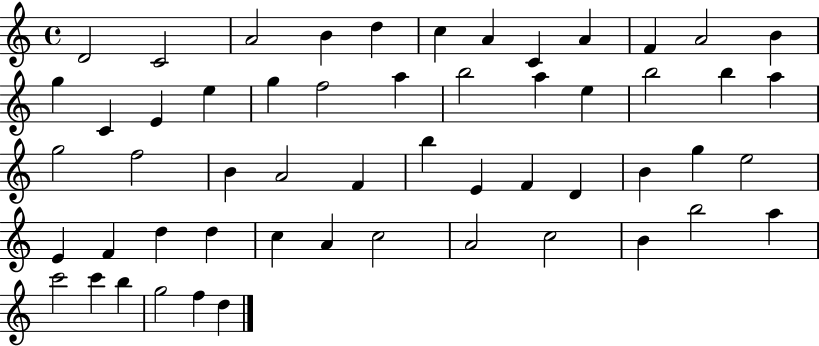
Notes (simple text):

D4/h C4/h A4/h B4/q D5/q C5/q A4/q C4/q A4/q F4/q A4/h B4/q G5/q C4/q E4/q E5/q G5/q F5/h A5/q B5/h A5/q E5/q B5/h B5/q A5/q G5/h F5/h B4/q A4/h F4/q B5/q E4/q F4/q D4/q B4/q G5/q E5/h E4/q F4/q D5/q D5/q C5/q A4/q C5/h A4/h C5/h B4/q B5/h A5/q C6/h C6/q B5/q G5/h F5/q D5/q